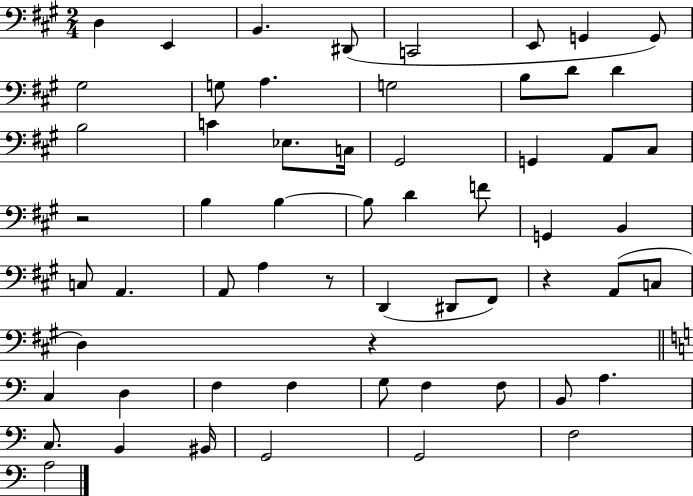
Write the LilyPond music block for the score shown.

{
  \clef bass
  \numericTimeSignature
  \time 2/4
  \key a \major
  d4 e,4 | b,4. dis,8( | c,2 | e,8 g,4 g,8) | \break gis2 | g8 a4. | g2 | b8 d'8 d'4 | \break b2 | c'4 ees8. c16 | gis,2 | g,4 a,8 cis8 | \break r2 | b4 b4~ | b8 d'4 f'8 | g,4 b,4 | \break c8 a,4. | a,8 a4 r8 | d,4( dis,8 fis,8) | r4 a,8( c8 | \break d4) r4 | \bar "||" \break \key c \major c4 d4 | f4 f4 | g8 f4 f8 | b,8 a4. | \break c8. b,4 bis,16 | g,2 | g,2 | f2 | \break a2 | \bar "|."
}